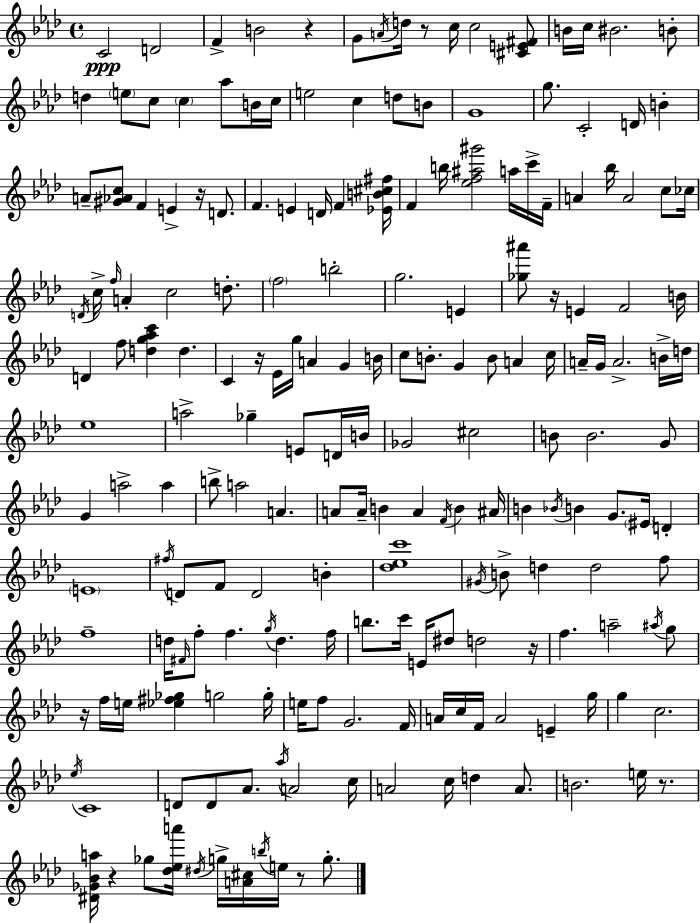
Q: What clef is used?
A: treble